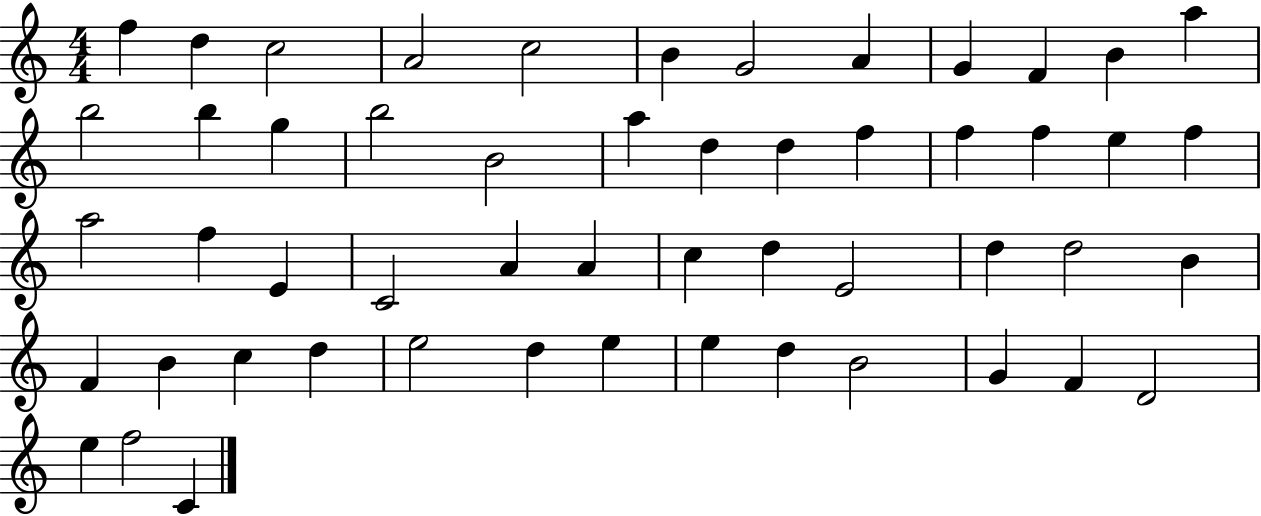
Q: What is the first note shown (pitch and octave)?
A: F5